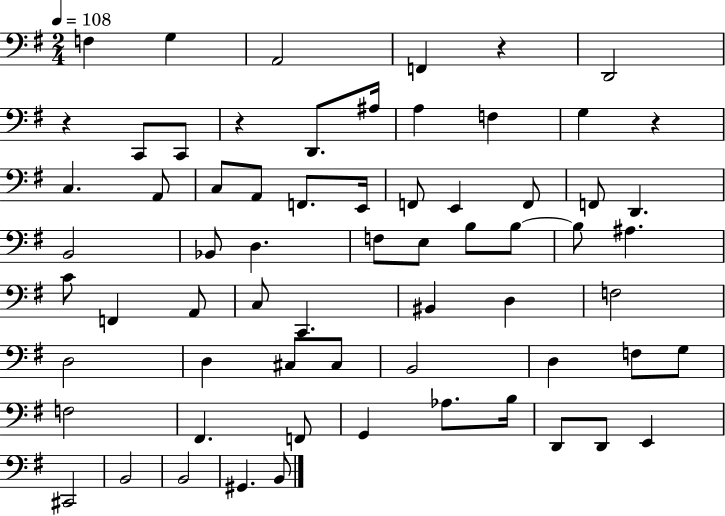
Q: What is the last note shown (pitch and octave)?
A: B2